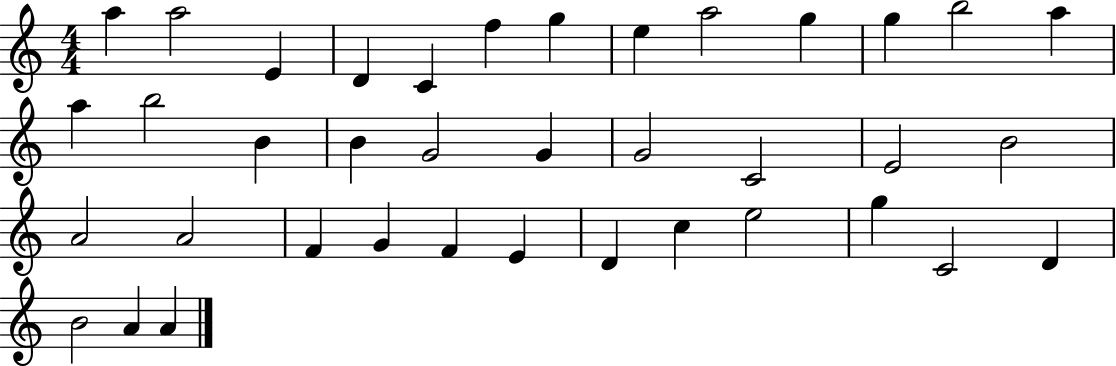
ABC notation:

X:1
T:
M:4/4
L:1/8
K:C
a2 a4 E2 | D2 C2 f2 g2 | e2 a4 g2 | g2 b4 a2 |
a2 b4 B2 | B2 G4 G2 | G4 C4 | E4 B4 |
A4 A4 | F2 G2 F2 E2 | D2 c2 e4 | g2 C4 D2 |
B4 A2 A2 |]